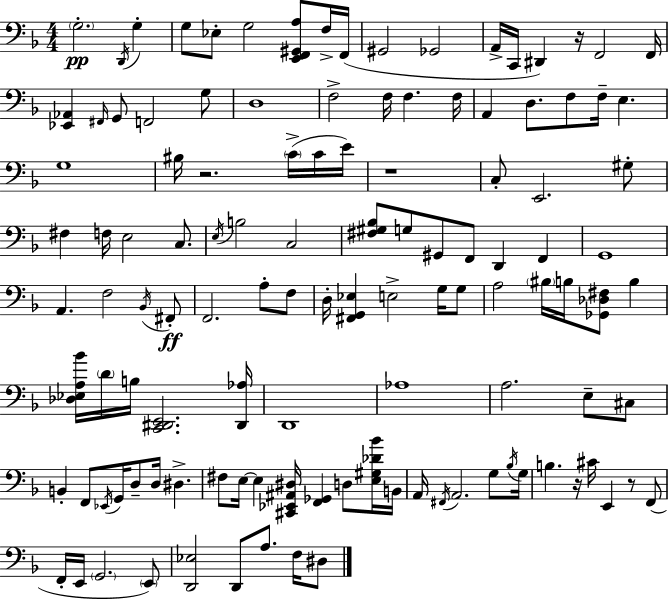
{
  \clef bass
  \numericTimeSignature
  \time 4/4
  \key d \minor
  \parenthesize g2.-.\pp \acciaccatura { d,16 } g4-. | g8 ees8-. g2 <e, f, gis, a>8 f16-> f,16( | gis,2 ges,2 | a,16-> c,16 dis,4) r16 f,2 f,16 | \break <ees, aes,>4 \grace { fis,16 } g,8 f,2 g8 | d1 | f2-> f16 f4. f16 | a,4 d8. f8 f16-- e4. | \break g1 | bis16 r2. \parenthesize c'16->( c'16 e'16) | r1 | c8-. e,2. gis8-. | \break fis4 f16 e2 c8. | \acciaccatura { e16 } b2 c2 | <fis gis bes>8 g8 gis,8 f,8 d,4 f,4 | g,1 | \break a,4. f2 \acciaccatura { bes,16 } fis,8-.\ff | f,2. a8-. f8 | d16-. <fis, g, ees>4 e2-> g16 g8 | a2 \parenthesize bis16 b16 <ges, des fis>8 b4 | \break <des ees a bes'>16 \parenthesize d'16 b16 <c, dis, e,>2. <dis, aes>16 | d,1 | aes1 | a2. e8-- cis8 | \break b,4-. f,8 \acciaccatura { ees,16 } g,16 d8-- d16 dis4.-> | fis8 e16~ e4 <cis, ees, ais, dis>16 <f, ges,>4 d8 <e gis des' bes'>16 b,16 | a,16 \acciaccatura { fis,16 } a,2. g8 \acciaccatura { bes16 } g16 | b4. r16 cis'16 e,4 r8 f,8( | \break f,16-. e,16 \parenthesize g,2. \parenthesize e,8) | <d, ees>2 d,8 a8. f16 dis8 | \bar "|."
}